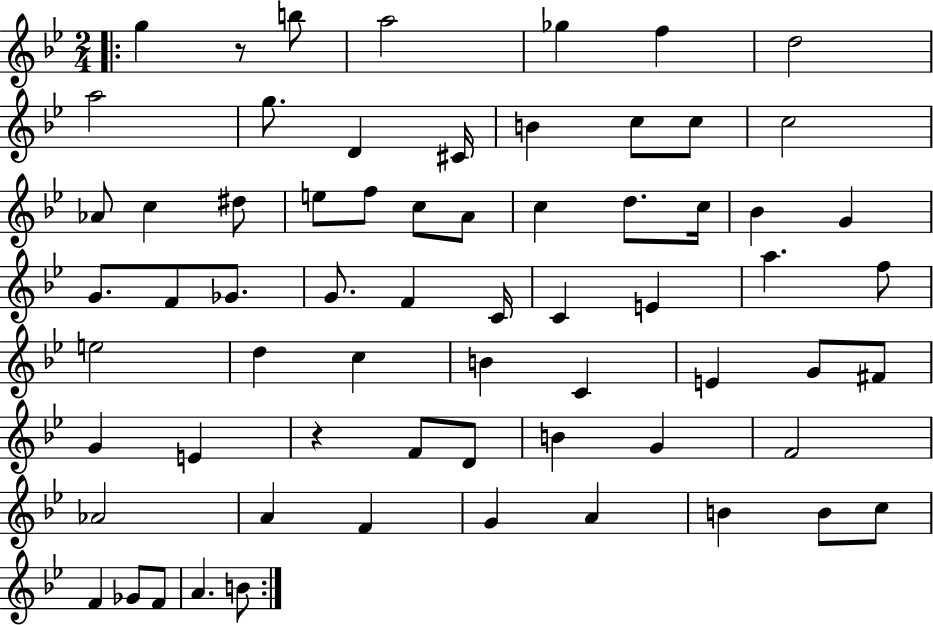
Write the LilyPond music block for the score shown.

{
  \clef treble
  \numericTimeSignature
  \time 2/4
  \key bes \major
  \repeat volta 2 { \bar ".|:" g''4 r8 b''8 | a''2 | ges''4 f''4 | d''2 | \break a''2 | g''8. d'4 cis'16 | b'4 c''8 c''8 | c''2 | \break aes'8 c''4 dis''8 | e''8 f''8 c''8 a'8 | c''4 d''8. c''16 | bes'4 g'4 | \break g'8. f'8 ges'8. | g'8. f'4 c'16 | c'4 e'4 | a''4. f''8 | \break e''2 | d''4 c''4 | b'4 c'4 | e'4 g'8 fis'8 | \break g'4 e'4 | r4 f'8 d'8 | b'4 g'4 | f'2 | \break aes'2 | a'4 f'4 | g'4 a'4 | b'4 b'8 c''8 | \break f'4 ges'8 f'8 | a'4. b'8 | }
}